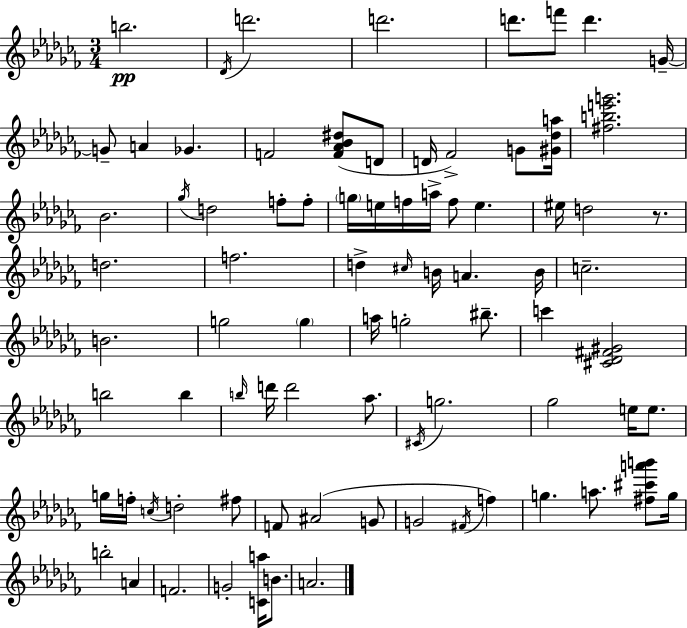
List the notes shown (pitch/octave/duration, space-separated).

B5/h. {Db4/s} D6/h. D6/h. D6/e. F6/e D6/q. G4/s G4/e A4/q Gb4/q. F4/h [F4,Ab4,Bb4,D#5]/e D4/e D4/s Fb4/h G4/e [G#4,Db5,A5]/s [F#5,B5,E6,G6]/h. Bb4/h. {Gb5/s} D5/h F5/e F5/e G5/s E5/s F5/s A5/s F5/e E5/q. E#5/s D5/h R/e. D5/h. F5/h. D5/q {C#5/s} B4/s A4/q. B4/s C5/h. B4/h. G5/h G5/q A5/s G5/h B#5/e. C6/q [C#4,Db4,F#4,G#4]/h B5/h B5/q {B5/s} D6/s D6/h Ab5/e. {C#4/s} G5/h. Gb5/h E5/s E5/e. G5/s F5/s {C5/s} D5/h F#5/e F4/e A#4/h G4/e G4/h {F#4/s} F5/q G5/q. A5/e. [F#5,C#6,A6,B6]/e G5/s B5/h A4/q F4/h. G4/h [C4,A5]/s B4/e. A4/h.